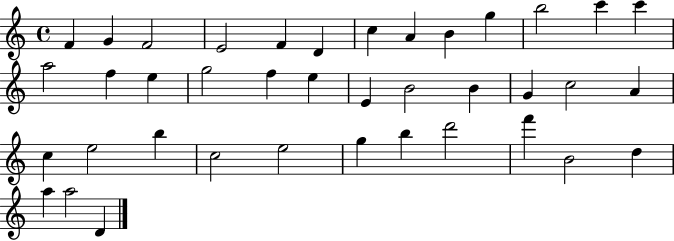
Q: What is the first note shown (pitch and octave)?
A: F4